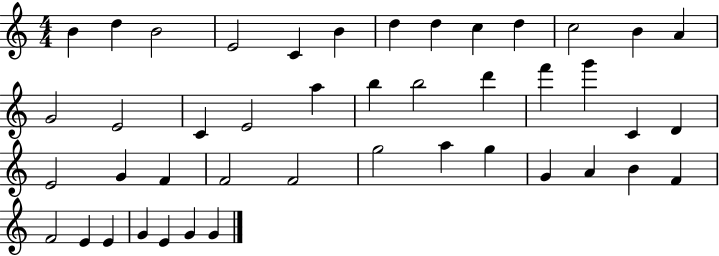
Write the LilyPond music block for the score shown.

{
  \clef treble
  \numericTimeSignature
  \time 4/4
  \key c \major
  b'4 d''4 b'2 | e'2 c'4 b'4 | d''4 d''4 c''4 d''4 | c''2 b'4 a'4 | \break g'2 e'2 | c'4 e'2 a''4 | b''4 b''2 d'''4 | f'''4 g'''4 c'4 d'4 | \break e'2 g'4 f'4 | f'2 f'2 | g''2 a''4 g''4 | g'4 a'4 b'4 f'4 | \break f'2 e'4 e'4 | g'4 e'4 g'4 g'4 | \bar "|."
}